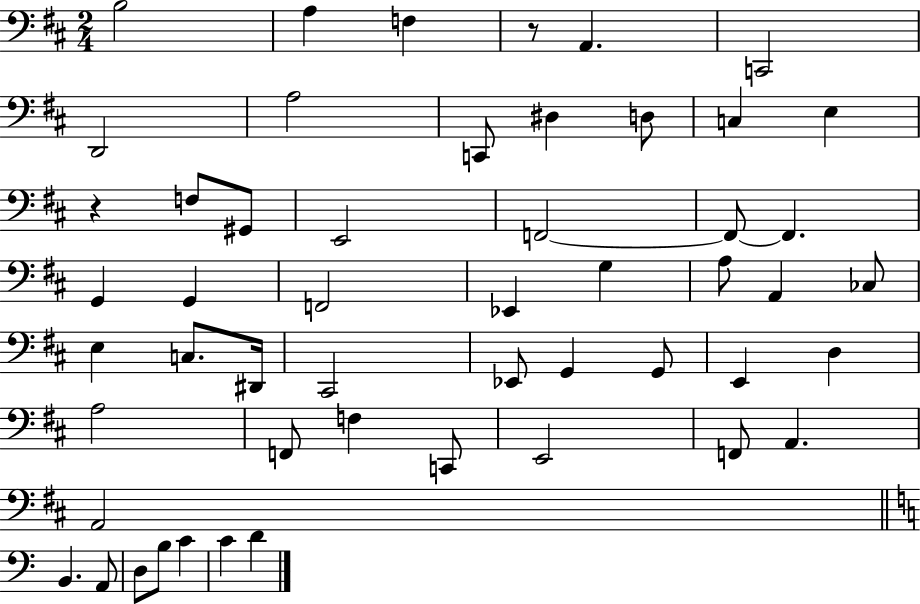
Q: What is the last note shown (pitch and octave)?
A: D4